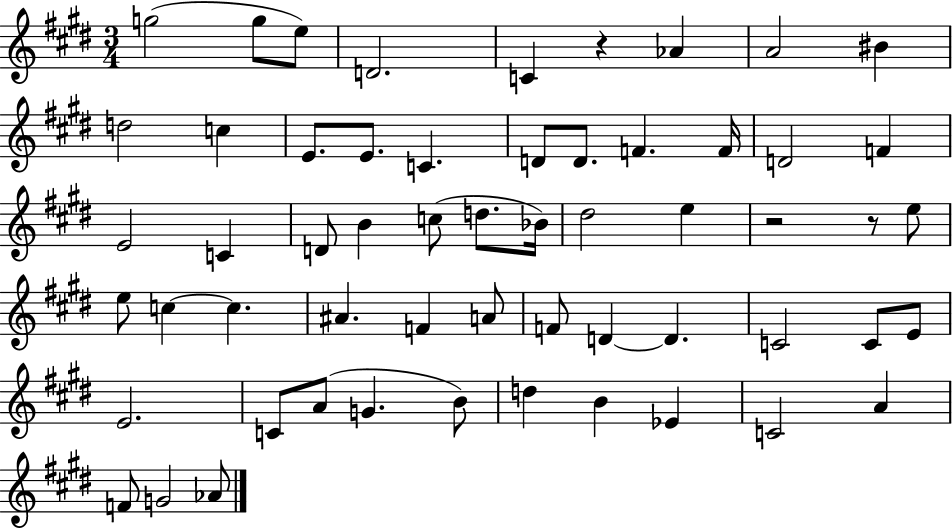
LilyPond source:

{
  \clef treble
  \numericTimeSignature
  \time 3/4
  \key e \major
  g''2( g''8 e''8) | d'2. | c'4 r4 aes'4 | a'2 bis'4 | \break d''2 c''4 | e'8. e'8. c'4. | d'8 d'8. f'4. f'16 | d'2 f'4 | \break e'2 c'4 | d'8 b'4 c''8( d''8. bes'16) | dis''2 e''4 | r2 r8 e''8 | \break e''8 c''4~ c''4. | ais'4. f'4 a'8 | f'8 d'4~ d'4. | c'2 c'8 e'8 | \break e'2. | c'8 a'8( g'4. b'8) | d''4 b'4 ees'4 | c'2 a'4 | \break f'8 g'2 aes'8 | \bar "|."
}